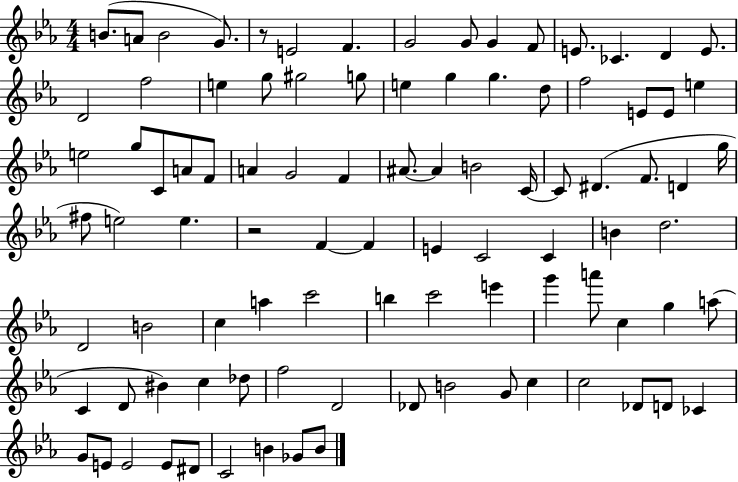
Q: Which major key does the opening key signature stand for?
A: Eb major